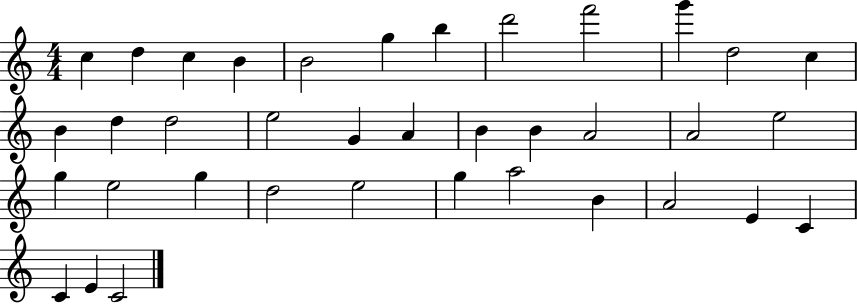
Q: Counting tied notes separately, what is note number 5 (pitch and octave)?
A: B4